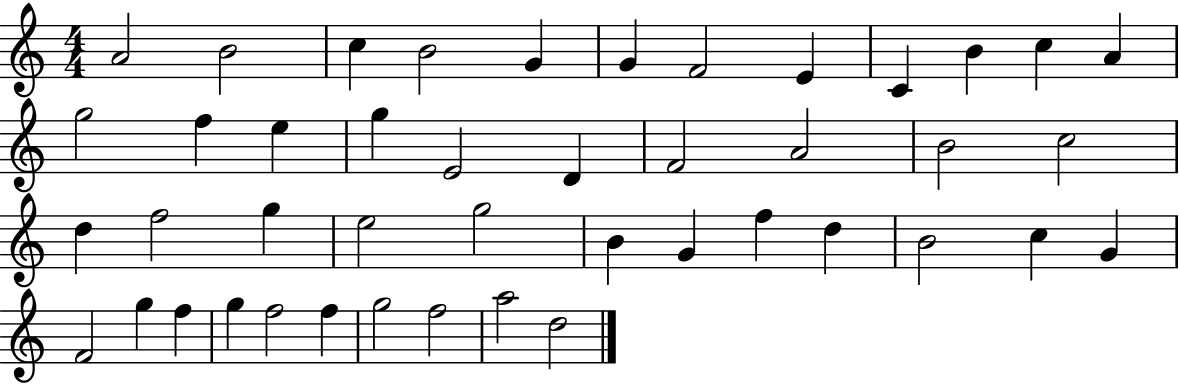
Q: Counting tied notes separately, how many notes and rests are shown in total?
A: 44